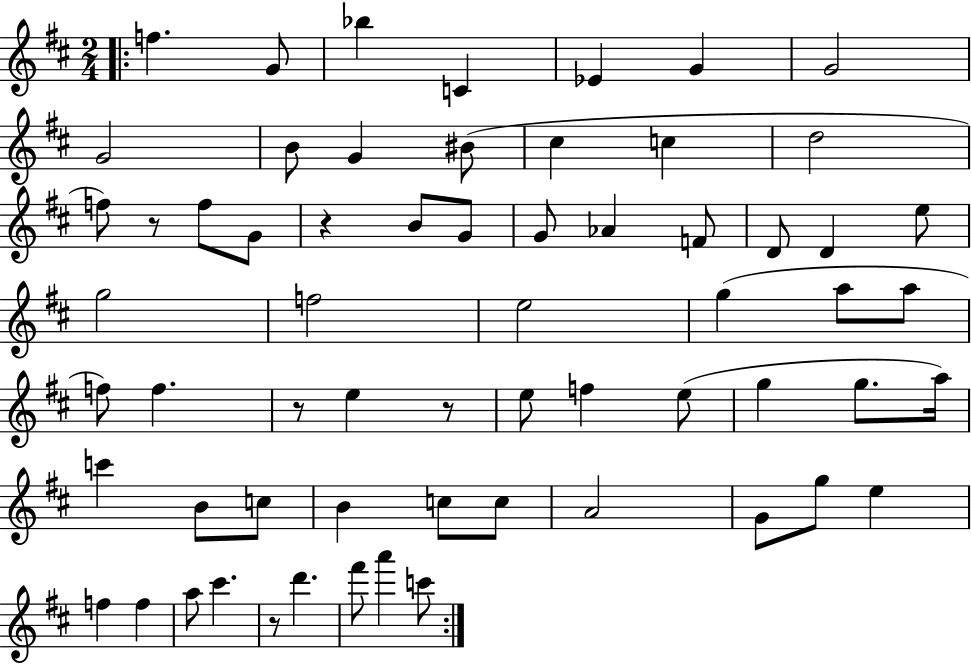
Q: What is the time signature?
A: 2/4